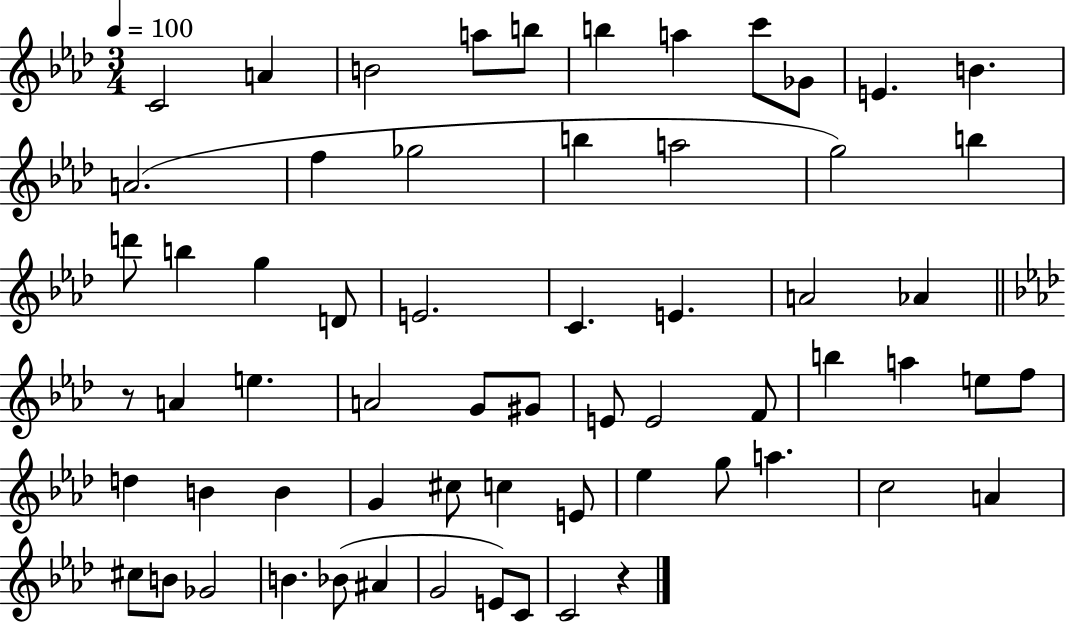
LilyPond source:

{
  \clef treble
  \numericTimeSignature
  \time 3/4
  \key aes \major
  \tempo 4 = 100
  c'2 a'4 | b'2 a''8 b''8 | b''4 a''4 c'''8 ges'8 | e'4. b'4. | \break a'2.( | f''4 ges''2 | b''4 a''2 | g''2) b''4 | \break d'''8 b''4 g''4 d'8 | e'2. | c'4. e'4. | a'2 aes'4 | \break \bar "||" \break \key aes \major r8 a'4 e''4. | a'2 g'8 gis'8 | e'8 e'2 f'8 | b''4 a''4 e''8 f''8 | \break d''4 b'4 b'4 | g'4 cis''8 c''4 e'8 | ees''4 g''8 a''4. | c''2 a'4 | \break cis''8 b'8 ges'2 | b'4. bes'8( ais'4 | g'2 e'8) c'8 | c'2 r4 | \break \bar "|."
}